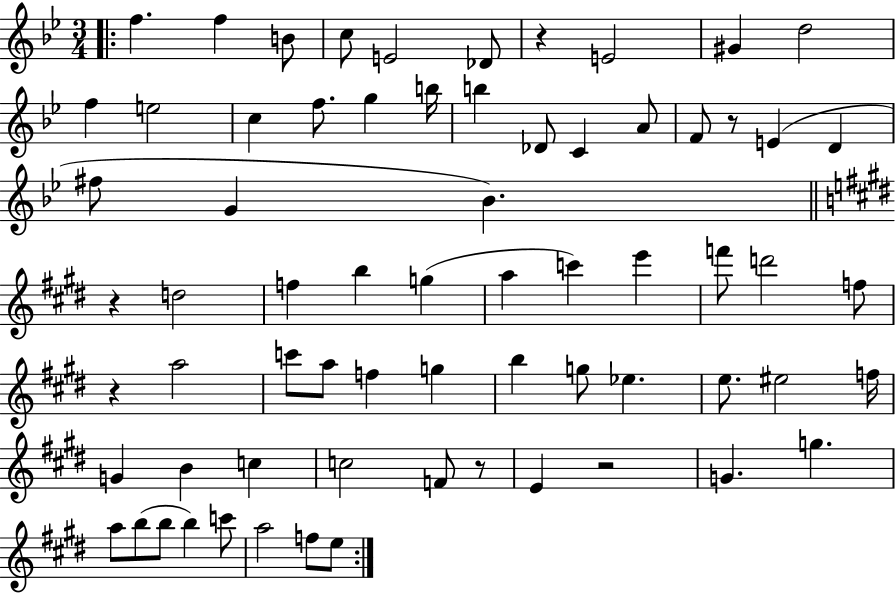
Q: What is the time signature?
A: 3/4